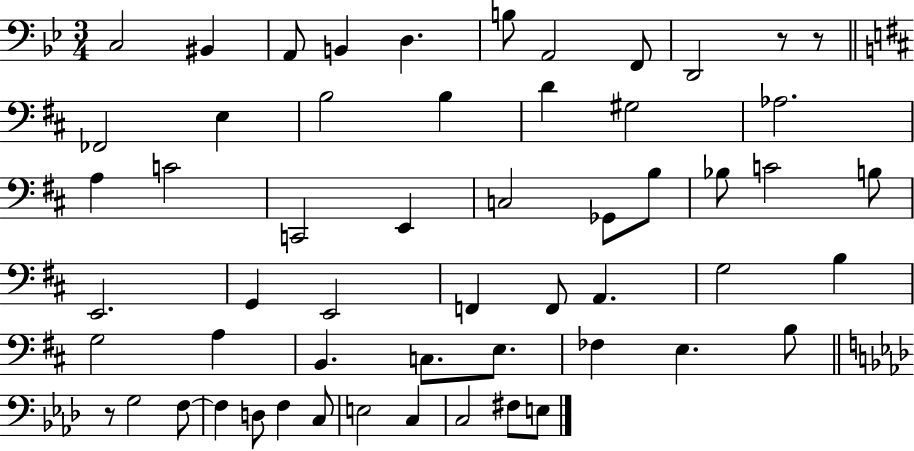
X:1
T:
M:3/4
L:1/8
K:Bb clef=bass
C,4 ^B,,2 | A,, =B,,2 D,3 | =B, A,,4 F,, | D,,4 z z ||
K:Bm clef=bass
_F,,4 E,2 | B,4 B,2 | D2 ^G,4 | _A,6 |
A,2 =C4 | =C,,4 E,,2 | =C,4 _G,, B, | _B, =C4 =B, |
E,,6 | G,,2 E,,4 | =F,,2 =F,, A,,3 | G,4 B,2 |
G,4 A,2 | B,,3 =C,3/2 E,3/2 | _F,2 E,3 B, ||
K:Fm clef=bass
z G,4 F,- | F,2 =D, F,2 C, | =E,4 C,2 | C,4 ^F, =E, |]